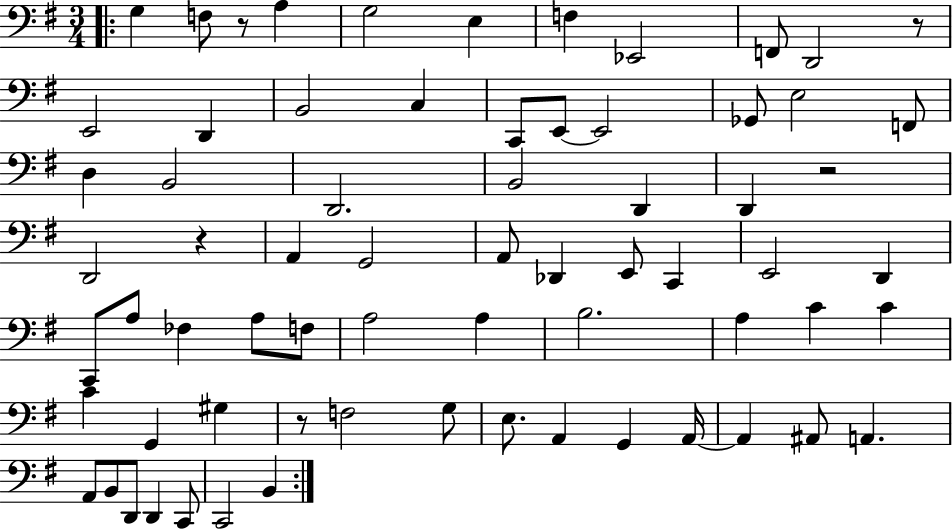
G3/q F3/e R/e A3/q G3/h E3/q F3/q Eb2/h F2/e D2/h R/e E2/h D2/q B2/h C3/q C2/e E2/e E2/h Gb2/e E3/h F2/e D3/q B2/h D2/h. B2/h D2/q D2/q R/h D2/h R/q A2/q G2/h A2/e Db2/q E2/e C2/q E2/h D2/q C2/e A3/e Fb3/q A3/e F3/e A3/h A3/q B3/h. A3/q C4/q C4/q C4/q G2/q G#3/q R/e F3/h G3/e E3/e. A2/q G2/q A2/s A2/q A#2/e A2/q. A2/e B2/e D2/e D2/q C2/e C2/h B2/q